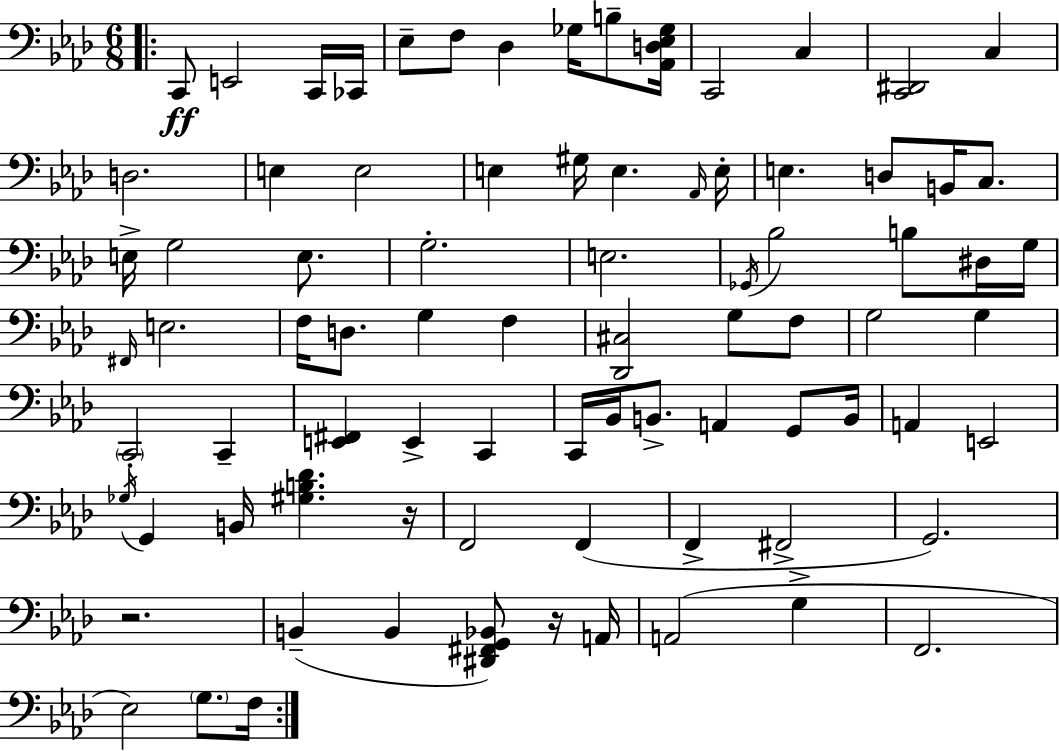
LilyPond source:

{
  \clef bass
  \numericTimeSignature
  \time 6/8
  \key f \minor
  \repeat volta 2 { \bar ".|:" c,8\ff e,2 c,16 ces,16 | ees8-- f8 des4 ges16 b8-- <aes, d ees ges>16 | c,2 c4 | <c, dis,>2 c4 | \break d2. | e4 e2 | e4 gis16 e4. \grace { aes,16 } e16-. | e4. d8 b,16 c8. | \break e16-> g2 e8. | g2.-. | e2. | \acciaccatura { ges,16 } bes2 b8 dis16 g16 | \break \grace { fis,16 } e2. | f16 d8. g4 f4 | <des, cis>2 g8 f8 | g2 g4 | \break \parenthesize c,2-. c,4-- | <e, fis,>4 e,4-> c,4 | c,16 bes,16 b,8.-> a,4 g,8 b,16 | a,4 e,2 | \break \acciaccatura { ges16 } g,4 b,16 <gis b des'>4. r16 | f,2 f,4( | f,4-> fis,2-> | g,2.) | \break r2. | b,4--( b,4 <dis, fis, g, bes,>8) r16 a,16 | a,2( g4-> | f,2. | \break ees2) \parenthesize g8. f16 | }
}